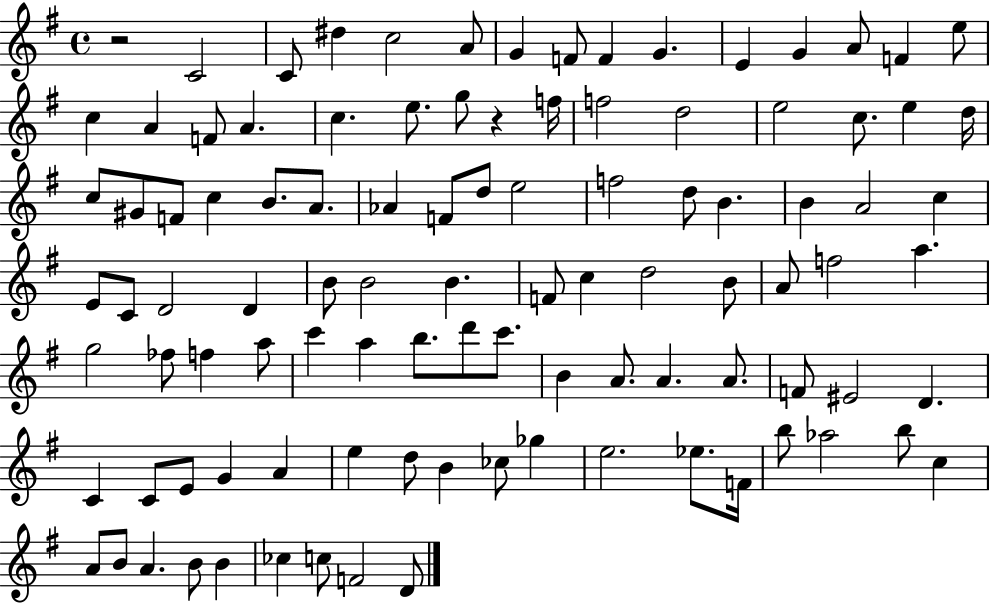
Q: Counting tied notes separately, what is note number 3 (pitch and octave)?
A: D#5